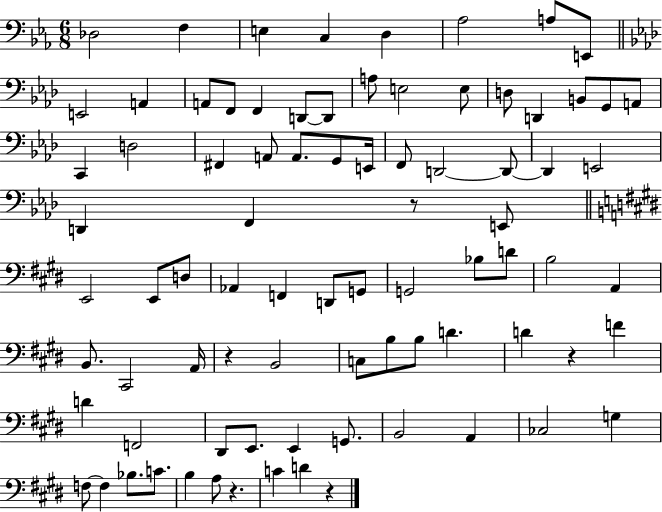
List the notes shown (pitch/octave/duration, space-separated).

Db3/h F3/q E3/q C3/q D3/q Ab3/h A3/e E2/e E2/h A2/q A2/e F2/e F2/q D2/e D2/e A3/e E3/h E3/e D3/e D2/q B2/e G2/e A2/e C2/q D3/h F#2/q A2/e A2/e. G2/e E2/s F2/e D2/h D2/e D2/q E2/h D2/q F2/q R/e E2/e E2/h E2/e D3/e Ab2/q F2/q D2/e G2/e G2/h Bb3/e D4/e B3/h A2/q B2/e. C#2/h A2/s R/q B2/h C3/e B3/e B3/e D4/q. D4/q R/q F4/q D4/q F2/h D#2/e E2/e. E2/q G2/e. B2/h A2/q Cb3/h G3/q F3/e F3/q Bb3/e. C4/e. B3/q A3/e R/q. C4/q D4/q R/q